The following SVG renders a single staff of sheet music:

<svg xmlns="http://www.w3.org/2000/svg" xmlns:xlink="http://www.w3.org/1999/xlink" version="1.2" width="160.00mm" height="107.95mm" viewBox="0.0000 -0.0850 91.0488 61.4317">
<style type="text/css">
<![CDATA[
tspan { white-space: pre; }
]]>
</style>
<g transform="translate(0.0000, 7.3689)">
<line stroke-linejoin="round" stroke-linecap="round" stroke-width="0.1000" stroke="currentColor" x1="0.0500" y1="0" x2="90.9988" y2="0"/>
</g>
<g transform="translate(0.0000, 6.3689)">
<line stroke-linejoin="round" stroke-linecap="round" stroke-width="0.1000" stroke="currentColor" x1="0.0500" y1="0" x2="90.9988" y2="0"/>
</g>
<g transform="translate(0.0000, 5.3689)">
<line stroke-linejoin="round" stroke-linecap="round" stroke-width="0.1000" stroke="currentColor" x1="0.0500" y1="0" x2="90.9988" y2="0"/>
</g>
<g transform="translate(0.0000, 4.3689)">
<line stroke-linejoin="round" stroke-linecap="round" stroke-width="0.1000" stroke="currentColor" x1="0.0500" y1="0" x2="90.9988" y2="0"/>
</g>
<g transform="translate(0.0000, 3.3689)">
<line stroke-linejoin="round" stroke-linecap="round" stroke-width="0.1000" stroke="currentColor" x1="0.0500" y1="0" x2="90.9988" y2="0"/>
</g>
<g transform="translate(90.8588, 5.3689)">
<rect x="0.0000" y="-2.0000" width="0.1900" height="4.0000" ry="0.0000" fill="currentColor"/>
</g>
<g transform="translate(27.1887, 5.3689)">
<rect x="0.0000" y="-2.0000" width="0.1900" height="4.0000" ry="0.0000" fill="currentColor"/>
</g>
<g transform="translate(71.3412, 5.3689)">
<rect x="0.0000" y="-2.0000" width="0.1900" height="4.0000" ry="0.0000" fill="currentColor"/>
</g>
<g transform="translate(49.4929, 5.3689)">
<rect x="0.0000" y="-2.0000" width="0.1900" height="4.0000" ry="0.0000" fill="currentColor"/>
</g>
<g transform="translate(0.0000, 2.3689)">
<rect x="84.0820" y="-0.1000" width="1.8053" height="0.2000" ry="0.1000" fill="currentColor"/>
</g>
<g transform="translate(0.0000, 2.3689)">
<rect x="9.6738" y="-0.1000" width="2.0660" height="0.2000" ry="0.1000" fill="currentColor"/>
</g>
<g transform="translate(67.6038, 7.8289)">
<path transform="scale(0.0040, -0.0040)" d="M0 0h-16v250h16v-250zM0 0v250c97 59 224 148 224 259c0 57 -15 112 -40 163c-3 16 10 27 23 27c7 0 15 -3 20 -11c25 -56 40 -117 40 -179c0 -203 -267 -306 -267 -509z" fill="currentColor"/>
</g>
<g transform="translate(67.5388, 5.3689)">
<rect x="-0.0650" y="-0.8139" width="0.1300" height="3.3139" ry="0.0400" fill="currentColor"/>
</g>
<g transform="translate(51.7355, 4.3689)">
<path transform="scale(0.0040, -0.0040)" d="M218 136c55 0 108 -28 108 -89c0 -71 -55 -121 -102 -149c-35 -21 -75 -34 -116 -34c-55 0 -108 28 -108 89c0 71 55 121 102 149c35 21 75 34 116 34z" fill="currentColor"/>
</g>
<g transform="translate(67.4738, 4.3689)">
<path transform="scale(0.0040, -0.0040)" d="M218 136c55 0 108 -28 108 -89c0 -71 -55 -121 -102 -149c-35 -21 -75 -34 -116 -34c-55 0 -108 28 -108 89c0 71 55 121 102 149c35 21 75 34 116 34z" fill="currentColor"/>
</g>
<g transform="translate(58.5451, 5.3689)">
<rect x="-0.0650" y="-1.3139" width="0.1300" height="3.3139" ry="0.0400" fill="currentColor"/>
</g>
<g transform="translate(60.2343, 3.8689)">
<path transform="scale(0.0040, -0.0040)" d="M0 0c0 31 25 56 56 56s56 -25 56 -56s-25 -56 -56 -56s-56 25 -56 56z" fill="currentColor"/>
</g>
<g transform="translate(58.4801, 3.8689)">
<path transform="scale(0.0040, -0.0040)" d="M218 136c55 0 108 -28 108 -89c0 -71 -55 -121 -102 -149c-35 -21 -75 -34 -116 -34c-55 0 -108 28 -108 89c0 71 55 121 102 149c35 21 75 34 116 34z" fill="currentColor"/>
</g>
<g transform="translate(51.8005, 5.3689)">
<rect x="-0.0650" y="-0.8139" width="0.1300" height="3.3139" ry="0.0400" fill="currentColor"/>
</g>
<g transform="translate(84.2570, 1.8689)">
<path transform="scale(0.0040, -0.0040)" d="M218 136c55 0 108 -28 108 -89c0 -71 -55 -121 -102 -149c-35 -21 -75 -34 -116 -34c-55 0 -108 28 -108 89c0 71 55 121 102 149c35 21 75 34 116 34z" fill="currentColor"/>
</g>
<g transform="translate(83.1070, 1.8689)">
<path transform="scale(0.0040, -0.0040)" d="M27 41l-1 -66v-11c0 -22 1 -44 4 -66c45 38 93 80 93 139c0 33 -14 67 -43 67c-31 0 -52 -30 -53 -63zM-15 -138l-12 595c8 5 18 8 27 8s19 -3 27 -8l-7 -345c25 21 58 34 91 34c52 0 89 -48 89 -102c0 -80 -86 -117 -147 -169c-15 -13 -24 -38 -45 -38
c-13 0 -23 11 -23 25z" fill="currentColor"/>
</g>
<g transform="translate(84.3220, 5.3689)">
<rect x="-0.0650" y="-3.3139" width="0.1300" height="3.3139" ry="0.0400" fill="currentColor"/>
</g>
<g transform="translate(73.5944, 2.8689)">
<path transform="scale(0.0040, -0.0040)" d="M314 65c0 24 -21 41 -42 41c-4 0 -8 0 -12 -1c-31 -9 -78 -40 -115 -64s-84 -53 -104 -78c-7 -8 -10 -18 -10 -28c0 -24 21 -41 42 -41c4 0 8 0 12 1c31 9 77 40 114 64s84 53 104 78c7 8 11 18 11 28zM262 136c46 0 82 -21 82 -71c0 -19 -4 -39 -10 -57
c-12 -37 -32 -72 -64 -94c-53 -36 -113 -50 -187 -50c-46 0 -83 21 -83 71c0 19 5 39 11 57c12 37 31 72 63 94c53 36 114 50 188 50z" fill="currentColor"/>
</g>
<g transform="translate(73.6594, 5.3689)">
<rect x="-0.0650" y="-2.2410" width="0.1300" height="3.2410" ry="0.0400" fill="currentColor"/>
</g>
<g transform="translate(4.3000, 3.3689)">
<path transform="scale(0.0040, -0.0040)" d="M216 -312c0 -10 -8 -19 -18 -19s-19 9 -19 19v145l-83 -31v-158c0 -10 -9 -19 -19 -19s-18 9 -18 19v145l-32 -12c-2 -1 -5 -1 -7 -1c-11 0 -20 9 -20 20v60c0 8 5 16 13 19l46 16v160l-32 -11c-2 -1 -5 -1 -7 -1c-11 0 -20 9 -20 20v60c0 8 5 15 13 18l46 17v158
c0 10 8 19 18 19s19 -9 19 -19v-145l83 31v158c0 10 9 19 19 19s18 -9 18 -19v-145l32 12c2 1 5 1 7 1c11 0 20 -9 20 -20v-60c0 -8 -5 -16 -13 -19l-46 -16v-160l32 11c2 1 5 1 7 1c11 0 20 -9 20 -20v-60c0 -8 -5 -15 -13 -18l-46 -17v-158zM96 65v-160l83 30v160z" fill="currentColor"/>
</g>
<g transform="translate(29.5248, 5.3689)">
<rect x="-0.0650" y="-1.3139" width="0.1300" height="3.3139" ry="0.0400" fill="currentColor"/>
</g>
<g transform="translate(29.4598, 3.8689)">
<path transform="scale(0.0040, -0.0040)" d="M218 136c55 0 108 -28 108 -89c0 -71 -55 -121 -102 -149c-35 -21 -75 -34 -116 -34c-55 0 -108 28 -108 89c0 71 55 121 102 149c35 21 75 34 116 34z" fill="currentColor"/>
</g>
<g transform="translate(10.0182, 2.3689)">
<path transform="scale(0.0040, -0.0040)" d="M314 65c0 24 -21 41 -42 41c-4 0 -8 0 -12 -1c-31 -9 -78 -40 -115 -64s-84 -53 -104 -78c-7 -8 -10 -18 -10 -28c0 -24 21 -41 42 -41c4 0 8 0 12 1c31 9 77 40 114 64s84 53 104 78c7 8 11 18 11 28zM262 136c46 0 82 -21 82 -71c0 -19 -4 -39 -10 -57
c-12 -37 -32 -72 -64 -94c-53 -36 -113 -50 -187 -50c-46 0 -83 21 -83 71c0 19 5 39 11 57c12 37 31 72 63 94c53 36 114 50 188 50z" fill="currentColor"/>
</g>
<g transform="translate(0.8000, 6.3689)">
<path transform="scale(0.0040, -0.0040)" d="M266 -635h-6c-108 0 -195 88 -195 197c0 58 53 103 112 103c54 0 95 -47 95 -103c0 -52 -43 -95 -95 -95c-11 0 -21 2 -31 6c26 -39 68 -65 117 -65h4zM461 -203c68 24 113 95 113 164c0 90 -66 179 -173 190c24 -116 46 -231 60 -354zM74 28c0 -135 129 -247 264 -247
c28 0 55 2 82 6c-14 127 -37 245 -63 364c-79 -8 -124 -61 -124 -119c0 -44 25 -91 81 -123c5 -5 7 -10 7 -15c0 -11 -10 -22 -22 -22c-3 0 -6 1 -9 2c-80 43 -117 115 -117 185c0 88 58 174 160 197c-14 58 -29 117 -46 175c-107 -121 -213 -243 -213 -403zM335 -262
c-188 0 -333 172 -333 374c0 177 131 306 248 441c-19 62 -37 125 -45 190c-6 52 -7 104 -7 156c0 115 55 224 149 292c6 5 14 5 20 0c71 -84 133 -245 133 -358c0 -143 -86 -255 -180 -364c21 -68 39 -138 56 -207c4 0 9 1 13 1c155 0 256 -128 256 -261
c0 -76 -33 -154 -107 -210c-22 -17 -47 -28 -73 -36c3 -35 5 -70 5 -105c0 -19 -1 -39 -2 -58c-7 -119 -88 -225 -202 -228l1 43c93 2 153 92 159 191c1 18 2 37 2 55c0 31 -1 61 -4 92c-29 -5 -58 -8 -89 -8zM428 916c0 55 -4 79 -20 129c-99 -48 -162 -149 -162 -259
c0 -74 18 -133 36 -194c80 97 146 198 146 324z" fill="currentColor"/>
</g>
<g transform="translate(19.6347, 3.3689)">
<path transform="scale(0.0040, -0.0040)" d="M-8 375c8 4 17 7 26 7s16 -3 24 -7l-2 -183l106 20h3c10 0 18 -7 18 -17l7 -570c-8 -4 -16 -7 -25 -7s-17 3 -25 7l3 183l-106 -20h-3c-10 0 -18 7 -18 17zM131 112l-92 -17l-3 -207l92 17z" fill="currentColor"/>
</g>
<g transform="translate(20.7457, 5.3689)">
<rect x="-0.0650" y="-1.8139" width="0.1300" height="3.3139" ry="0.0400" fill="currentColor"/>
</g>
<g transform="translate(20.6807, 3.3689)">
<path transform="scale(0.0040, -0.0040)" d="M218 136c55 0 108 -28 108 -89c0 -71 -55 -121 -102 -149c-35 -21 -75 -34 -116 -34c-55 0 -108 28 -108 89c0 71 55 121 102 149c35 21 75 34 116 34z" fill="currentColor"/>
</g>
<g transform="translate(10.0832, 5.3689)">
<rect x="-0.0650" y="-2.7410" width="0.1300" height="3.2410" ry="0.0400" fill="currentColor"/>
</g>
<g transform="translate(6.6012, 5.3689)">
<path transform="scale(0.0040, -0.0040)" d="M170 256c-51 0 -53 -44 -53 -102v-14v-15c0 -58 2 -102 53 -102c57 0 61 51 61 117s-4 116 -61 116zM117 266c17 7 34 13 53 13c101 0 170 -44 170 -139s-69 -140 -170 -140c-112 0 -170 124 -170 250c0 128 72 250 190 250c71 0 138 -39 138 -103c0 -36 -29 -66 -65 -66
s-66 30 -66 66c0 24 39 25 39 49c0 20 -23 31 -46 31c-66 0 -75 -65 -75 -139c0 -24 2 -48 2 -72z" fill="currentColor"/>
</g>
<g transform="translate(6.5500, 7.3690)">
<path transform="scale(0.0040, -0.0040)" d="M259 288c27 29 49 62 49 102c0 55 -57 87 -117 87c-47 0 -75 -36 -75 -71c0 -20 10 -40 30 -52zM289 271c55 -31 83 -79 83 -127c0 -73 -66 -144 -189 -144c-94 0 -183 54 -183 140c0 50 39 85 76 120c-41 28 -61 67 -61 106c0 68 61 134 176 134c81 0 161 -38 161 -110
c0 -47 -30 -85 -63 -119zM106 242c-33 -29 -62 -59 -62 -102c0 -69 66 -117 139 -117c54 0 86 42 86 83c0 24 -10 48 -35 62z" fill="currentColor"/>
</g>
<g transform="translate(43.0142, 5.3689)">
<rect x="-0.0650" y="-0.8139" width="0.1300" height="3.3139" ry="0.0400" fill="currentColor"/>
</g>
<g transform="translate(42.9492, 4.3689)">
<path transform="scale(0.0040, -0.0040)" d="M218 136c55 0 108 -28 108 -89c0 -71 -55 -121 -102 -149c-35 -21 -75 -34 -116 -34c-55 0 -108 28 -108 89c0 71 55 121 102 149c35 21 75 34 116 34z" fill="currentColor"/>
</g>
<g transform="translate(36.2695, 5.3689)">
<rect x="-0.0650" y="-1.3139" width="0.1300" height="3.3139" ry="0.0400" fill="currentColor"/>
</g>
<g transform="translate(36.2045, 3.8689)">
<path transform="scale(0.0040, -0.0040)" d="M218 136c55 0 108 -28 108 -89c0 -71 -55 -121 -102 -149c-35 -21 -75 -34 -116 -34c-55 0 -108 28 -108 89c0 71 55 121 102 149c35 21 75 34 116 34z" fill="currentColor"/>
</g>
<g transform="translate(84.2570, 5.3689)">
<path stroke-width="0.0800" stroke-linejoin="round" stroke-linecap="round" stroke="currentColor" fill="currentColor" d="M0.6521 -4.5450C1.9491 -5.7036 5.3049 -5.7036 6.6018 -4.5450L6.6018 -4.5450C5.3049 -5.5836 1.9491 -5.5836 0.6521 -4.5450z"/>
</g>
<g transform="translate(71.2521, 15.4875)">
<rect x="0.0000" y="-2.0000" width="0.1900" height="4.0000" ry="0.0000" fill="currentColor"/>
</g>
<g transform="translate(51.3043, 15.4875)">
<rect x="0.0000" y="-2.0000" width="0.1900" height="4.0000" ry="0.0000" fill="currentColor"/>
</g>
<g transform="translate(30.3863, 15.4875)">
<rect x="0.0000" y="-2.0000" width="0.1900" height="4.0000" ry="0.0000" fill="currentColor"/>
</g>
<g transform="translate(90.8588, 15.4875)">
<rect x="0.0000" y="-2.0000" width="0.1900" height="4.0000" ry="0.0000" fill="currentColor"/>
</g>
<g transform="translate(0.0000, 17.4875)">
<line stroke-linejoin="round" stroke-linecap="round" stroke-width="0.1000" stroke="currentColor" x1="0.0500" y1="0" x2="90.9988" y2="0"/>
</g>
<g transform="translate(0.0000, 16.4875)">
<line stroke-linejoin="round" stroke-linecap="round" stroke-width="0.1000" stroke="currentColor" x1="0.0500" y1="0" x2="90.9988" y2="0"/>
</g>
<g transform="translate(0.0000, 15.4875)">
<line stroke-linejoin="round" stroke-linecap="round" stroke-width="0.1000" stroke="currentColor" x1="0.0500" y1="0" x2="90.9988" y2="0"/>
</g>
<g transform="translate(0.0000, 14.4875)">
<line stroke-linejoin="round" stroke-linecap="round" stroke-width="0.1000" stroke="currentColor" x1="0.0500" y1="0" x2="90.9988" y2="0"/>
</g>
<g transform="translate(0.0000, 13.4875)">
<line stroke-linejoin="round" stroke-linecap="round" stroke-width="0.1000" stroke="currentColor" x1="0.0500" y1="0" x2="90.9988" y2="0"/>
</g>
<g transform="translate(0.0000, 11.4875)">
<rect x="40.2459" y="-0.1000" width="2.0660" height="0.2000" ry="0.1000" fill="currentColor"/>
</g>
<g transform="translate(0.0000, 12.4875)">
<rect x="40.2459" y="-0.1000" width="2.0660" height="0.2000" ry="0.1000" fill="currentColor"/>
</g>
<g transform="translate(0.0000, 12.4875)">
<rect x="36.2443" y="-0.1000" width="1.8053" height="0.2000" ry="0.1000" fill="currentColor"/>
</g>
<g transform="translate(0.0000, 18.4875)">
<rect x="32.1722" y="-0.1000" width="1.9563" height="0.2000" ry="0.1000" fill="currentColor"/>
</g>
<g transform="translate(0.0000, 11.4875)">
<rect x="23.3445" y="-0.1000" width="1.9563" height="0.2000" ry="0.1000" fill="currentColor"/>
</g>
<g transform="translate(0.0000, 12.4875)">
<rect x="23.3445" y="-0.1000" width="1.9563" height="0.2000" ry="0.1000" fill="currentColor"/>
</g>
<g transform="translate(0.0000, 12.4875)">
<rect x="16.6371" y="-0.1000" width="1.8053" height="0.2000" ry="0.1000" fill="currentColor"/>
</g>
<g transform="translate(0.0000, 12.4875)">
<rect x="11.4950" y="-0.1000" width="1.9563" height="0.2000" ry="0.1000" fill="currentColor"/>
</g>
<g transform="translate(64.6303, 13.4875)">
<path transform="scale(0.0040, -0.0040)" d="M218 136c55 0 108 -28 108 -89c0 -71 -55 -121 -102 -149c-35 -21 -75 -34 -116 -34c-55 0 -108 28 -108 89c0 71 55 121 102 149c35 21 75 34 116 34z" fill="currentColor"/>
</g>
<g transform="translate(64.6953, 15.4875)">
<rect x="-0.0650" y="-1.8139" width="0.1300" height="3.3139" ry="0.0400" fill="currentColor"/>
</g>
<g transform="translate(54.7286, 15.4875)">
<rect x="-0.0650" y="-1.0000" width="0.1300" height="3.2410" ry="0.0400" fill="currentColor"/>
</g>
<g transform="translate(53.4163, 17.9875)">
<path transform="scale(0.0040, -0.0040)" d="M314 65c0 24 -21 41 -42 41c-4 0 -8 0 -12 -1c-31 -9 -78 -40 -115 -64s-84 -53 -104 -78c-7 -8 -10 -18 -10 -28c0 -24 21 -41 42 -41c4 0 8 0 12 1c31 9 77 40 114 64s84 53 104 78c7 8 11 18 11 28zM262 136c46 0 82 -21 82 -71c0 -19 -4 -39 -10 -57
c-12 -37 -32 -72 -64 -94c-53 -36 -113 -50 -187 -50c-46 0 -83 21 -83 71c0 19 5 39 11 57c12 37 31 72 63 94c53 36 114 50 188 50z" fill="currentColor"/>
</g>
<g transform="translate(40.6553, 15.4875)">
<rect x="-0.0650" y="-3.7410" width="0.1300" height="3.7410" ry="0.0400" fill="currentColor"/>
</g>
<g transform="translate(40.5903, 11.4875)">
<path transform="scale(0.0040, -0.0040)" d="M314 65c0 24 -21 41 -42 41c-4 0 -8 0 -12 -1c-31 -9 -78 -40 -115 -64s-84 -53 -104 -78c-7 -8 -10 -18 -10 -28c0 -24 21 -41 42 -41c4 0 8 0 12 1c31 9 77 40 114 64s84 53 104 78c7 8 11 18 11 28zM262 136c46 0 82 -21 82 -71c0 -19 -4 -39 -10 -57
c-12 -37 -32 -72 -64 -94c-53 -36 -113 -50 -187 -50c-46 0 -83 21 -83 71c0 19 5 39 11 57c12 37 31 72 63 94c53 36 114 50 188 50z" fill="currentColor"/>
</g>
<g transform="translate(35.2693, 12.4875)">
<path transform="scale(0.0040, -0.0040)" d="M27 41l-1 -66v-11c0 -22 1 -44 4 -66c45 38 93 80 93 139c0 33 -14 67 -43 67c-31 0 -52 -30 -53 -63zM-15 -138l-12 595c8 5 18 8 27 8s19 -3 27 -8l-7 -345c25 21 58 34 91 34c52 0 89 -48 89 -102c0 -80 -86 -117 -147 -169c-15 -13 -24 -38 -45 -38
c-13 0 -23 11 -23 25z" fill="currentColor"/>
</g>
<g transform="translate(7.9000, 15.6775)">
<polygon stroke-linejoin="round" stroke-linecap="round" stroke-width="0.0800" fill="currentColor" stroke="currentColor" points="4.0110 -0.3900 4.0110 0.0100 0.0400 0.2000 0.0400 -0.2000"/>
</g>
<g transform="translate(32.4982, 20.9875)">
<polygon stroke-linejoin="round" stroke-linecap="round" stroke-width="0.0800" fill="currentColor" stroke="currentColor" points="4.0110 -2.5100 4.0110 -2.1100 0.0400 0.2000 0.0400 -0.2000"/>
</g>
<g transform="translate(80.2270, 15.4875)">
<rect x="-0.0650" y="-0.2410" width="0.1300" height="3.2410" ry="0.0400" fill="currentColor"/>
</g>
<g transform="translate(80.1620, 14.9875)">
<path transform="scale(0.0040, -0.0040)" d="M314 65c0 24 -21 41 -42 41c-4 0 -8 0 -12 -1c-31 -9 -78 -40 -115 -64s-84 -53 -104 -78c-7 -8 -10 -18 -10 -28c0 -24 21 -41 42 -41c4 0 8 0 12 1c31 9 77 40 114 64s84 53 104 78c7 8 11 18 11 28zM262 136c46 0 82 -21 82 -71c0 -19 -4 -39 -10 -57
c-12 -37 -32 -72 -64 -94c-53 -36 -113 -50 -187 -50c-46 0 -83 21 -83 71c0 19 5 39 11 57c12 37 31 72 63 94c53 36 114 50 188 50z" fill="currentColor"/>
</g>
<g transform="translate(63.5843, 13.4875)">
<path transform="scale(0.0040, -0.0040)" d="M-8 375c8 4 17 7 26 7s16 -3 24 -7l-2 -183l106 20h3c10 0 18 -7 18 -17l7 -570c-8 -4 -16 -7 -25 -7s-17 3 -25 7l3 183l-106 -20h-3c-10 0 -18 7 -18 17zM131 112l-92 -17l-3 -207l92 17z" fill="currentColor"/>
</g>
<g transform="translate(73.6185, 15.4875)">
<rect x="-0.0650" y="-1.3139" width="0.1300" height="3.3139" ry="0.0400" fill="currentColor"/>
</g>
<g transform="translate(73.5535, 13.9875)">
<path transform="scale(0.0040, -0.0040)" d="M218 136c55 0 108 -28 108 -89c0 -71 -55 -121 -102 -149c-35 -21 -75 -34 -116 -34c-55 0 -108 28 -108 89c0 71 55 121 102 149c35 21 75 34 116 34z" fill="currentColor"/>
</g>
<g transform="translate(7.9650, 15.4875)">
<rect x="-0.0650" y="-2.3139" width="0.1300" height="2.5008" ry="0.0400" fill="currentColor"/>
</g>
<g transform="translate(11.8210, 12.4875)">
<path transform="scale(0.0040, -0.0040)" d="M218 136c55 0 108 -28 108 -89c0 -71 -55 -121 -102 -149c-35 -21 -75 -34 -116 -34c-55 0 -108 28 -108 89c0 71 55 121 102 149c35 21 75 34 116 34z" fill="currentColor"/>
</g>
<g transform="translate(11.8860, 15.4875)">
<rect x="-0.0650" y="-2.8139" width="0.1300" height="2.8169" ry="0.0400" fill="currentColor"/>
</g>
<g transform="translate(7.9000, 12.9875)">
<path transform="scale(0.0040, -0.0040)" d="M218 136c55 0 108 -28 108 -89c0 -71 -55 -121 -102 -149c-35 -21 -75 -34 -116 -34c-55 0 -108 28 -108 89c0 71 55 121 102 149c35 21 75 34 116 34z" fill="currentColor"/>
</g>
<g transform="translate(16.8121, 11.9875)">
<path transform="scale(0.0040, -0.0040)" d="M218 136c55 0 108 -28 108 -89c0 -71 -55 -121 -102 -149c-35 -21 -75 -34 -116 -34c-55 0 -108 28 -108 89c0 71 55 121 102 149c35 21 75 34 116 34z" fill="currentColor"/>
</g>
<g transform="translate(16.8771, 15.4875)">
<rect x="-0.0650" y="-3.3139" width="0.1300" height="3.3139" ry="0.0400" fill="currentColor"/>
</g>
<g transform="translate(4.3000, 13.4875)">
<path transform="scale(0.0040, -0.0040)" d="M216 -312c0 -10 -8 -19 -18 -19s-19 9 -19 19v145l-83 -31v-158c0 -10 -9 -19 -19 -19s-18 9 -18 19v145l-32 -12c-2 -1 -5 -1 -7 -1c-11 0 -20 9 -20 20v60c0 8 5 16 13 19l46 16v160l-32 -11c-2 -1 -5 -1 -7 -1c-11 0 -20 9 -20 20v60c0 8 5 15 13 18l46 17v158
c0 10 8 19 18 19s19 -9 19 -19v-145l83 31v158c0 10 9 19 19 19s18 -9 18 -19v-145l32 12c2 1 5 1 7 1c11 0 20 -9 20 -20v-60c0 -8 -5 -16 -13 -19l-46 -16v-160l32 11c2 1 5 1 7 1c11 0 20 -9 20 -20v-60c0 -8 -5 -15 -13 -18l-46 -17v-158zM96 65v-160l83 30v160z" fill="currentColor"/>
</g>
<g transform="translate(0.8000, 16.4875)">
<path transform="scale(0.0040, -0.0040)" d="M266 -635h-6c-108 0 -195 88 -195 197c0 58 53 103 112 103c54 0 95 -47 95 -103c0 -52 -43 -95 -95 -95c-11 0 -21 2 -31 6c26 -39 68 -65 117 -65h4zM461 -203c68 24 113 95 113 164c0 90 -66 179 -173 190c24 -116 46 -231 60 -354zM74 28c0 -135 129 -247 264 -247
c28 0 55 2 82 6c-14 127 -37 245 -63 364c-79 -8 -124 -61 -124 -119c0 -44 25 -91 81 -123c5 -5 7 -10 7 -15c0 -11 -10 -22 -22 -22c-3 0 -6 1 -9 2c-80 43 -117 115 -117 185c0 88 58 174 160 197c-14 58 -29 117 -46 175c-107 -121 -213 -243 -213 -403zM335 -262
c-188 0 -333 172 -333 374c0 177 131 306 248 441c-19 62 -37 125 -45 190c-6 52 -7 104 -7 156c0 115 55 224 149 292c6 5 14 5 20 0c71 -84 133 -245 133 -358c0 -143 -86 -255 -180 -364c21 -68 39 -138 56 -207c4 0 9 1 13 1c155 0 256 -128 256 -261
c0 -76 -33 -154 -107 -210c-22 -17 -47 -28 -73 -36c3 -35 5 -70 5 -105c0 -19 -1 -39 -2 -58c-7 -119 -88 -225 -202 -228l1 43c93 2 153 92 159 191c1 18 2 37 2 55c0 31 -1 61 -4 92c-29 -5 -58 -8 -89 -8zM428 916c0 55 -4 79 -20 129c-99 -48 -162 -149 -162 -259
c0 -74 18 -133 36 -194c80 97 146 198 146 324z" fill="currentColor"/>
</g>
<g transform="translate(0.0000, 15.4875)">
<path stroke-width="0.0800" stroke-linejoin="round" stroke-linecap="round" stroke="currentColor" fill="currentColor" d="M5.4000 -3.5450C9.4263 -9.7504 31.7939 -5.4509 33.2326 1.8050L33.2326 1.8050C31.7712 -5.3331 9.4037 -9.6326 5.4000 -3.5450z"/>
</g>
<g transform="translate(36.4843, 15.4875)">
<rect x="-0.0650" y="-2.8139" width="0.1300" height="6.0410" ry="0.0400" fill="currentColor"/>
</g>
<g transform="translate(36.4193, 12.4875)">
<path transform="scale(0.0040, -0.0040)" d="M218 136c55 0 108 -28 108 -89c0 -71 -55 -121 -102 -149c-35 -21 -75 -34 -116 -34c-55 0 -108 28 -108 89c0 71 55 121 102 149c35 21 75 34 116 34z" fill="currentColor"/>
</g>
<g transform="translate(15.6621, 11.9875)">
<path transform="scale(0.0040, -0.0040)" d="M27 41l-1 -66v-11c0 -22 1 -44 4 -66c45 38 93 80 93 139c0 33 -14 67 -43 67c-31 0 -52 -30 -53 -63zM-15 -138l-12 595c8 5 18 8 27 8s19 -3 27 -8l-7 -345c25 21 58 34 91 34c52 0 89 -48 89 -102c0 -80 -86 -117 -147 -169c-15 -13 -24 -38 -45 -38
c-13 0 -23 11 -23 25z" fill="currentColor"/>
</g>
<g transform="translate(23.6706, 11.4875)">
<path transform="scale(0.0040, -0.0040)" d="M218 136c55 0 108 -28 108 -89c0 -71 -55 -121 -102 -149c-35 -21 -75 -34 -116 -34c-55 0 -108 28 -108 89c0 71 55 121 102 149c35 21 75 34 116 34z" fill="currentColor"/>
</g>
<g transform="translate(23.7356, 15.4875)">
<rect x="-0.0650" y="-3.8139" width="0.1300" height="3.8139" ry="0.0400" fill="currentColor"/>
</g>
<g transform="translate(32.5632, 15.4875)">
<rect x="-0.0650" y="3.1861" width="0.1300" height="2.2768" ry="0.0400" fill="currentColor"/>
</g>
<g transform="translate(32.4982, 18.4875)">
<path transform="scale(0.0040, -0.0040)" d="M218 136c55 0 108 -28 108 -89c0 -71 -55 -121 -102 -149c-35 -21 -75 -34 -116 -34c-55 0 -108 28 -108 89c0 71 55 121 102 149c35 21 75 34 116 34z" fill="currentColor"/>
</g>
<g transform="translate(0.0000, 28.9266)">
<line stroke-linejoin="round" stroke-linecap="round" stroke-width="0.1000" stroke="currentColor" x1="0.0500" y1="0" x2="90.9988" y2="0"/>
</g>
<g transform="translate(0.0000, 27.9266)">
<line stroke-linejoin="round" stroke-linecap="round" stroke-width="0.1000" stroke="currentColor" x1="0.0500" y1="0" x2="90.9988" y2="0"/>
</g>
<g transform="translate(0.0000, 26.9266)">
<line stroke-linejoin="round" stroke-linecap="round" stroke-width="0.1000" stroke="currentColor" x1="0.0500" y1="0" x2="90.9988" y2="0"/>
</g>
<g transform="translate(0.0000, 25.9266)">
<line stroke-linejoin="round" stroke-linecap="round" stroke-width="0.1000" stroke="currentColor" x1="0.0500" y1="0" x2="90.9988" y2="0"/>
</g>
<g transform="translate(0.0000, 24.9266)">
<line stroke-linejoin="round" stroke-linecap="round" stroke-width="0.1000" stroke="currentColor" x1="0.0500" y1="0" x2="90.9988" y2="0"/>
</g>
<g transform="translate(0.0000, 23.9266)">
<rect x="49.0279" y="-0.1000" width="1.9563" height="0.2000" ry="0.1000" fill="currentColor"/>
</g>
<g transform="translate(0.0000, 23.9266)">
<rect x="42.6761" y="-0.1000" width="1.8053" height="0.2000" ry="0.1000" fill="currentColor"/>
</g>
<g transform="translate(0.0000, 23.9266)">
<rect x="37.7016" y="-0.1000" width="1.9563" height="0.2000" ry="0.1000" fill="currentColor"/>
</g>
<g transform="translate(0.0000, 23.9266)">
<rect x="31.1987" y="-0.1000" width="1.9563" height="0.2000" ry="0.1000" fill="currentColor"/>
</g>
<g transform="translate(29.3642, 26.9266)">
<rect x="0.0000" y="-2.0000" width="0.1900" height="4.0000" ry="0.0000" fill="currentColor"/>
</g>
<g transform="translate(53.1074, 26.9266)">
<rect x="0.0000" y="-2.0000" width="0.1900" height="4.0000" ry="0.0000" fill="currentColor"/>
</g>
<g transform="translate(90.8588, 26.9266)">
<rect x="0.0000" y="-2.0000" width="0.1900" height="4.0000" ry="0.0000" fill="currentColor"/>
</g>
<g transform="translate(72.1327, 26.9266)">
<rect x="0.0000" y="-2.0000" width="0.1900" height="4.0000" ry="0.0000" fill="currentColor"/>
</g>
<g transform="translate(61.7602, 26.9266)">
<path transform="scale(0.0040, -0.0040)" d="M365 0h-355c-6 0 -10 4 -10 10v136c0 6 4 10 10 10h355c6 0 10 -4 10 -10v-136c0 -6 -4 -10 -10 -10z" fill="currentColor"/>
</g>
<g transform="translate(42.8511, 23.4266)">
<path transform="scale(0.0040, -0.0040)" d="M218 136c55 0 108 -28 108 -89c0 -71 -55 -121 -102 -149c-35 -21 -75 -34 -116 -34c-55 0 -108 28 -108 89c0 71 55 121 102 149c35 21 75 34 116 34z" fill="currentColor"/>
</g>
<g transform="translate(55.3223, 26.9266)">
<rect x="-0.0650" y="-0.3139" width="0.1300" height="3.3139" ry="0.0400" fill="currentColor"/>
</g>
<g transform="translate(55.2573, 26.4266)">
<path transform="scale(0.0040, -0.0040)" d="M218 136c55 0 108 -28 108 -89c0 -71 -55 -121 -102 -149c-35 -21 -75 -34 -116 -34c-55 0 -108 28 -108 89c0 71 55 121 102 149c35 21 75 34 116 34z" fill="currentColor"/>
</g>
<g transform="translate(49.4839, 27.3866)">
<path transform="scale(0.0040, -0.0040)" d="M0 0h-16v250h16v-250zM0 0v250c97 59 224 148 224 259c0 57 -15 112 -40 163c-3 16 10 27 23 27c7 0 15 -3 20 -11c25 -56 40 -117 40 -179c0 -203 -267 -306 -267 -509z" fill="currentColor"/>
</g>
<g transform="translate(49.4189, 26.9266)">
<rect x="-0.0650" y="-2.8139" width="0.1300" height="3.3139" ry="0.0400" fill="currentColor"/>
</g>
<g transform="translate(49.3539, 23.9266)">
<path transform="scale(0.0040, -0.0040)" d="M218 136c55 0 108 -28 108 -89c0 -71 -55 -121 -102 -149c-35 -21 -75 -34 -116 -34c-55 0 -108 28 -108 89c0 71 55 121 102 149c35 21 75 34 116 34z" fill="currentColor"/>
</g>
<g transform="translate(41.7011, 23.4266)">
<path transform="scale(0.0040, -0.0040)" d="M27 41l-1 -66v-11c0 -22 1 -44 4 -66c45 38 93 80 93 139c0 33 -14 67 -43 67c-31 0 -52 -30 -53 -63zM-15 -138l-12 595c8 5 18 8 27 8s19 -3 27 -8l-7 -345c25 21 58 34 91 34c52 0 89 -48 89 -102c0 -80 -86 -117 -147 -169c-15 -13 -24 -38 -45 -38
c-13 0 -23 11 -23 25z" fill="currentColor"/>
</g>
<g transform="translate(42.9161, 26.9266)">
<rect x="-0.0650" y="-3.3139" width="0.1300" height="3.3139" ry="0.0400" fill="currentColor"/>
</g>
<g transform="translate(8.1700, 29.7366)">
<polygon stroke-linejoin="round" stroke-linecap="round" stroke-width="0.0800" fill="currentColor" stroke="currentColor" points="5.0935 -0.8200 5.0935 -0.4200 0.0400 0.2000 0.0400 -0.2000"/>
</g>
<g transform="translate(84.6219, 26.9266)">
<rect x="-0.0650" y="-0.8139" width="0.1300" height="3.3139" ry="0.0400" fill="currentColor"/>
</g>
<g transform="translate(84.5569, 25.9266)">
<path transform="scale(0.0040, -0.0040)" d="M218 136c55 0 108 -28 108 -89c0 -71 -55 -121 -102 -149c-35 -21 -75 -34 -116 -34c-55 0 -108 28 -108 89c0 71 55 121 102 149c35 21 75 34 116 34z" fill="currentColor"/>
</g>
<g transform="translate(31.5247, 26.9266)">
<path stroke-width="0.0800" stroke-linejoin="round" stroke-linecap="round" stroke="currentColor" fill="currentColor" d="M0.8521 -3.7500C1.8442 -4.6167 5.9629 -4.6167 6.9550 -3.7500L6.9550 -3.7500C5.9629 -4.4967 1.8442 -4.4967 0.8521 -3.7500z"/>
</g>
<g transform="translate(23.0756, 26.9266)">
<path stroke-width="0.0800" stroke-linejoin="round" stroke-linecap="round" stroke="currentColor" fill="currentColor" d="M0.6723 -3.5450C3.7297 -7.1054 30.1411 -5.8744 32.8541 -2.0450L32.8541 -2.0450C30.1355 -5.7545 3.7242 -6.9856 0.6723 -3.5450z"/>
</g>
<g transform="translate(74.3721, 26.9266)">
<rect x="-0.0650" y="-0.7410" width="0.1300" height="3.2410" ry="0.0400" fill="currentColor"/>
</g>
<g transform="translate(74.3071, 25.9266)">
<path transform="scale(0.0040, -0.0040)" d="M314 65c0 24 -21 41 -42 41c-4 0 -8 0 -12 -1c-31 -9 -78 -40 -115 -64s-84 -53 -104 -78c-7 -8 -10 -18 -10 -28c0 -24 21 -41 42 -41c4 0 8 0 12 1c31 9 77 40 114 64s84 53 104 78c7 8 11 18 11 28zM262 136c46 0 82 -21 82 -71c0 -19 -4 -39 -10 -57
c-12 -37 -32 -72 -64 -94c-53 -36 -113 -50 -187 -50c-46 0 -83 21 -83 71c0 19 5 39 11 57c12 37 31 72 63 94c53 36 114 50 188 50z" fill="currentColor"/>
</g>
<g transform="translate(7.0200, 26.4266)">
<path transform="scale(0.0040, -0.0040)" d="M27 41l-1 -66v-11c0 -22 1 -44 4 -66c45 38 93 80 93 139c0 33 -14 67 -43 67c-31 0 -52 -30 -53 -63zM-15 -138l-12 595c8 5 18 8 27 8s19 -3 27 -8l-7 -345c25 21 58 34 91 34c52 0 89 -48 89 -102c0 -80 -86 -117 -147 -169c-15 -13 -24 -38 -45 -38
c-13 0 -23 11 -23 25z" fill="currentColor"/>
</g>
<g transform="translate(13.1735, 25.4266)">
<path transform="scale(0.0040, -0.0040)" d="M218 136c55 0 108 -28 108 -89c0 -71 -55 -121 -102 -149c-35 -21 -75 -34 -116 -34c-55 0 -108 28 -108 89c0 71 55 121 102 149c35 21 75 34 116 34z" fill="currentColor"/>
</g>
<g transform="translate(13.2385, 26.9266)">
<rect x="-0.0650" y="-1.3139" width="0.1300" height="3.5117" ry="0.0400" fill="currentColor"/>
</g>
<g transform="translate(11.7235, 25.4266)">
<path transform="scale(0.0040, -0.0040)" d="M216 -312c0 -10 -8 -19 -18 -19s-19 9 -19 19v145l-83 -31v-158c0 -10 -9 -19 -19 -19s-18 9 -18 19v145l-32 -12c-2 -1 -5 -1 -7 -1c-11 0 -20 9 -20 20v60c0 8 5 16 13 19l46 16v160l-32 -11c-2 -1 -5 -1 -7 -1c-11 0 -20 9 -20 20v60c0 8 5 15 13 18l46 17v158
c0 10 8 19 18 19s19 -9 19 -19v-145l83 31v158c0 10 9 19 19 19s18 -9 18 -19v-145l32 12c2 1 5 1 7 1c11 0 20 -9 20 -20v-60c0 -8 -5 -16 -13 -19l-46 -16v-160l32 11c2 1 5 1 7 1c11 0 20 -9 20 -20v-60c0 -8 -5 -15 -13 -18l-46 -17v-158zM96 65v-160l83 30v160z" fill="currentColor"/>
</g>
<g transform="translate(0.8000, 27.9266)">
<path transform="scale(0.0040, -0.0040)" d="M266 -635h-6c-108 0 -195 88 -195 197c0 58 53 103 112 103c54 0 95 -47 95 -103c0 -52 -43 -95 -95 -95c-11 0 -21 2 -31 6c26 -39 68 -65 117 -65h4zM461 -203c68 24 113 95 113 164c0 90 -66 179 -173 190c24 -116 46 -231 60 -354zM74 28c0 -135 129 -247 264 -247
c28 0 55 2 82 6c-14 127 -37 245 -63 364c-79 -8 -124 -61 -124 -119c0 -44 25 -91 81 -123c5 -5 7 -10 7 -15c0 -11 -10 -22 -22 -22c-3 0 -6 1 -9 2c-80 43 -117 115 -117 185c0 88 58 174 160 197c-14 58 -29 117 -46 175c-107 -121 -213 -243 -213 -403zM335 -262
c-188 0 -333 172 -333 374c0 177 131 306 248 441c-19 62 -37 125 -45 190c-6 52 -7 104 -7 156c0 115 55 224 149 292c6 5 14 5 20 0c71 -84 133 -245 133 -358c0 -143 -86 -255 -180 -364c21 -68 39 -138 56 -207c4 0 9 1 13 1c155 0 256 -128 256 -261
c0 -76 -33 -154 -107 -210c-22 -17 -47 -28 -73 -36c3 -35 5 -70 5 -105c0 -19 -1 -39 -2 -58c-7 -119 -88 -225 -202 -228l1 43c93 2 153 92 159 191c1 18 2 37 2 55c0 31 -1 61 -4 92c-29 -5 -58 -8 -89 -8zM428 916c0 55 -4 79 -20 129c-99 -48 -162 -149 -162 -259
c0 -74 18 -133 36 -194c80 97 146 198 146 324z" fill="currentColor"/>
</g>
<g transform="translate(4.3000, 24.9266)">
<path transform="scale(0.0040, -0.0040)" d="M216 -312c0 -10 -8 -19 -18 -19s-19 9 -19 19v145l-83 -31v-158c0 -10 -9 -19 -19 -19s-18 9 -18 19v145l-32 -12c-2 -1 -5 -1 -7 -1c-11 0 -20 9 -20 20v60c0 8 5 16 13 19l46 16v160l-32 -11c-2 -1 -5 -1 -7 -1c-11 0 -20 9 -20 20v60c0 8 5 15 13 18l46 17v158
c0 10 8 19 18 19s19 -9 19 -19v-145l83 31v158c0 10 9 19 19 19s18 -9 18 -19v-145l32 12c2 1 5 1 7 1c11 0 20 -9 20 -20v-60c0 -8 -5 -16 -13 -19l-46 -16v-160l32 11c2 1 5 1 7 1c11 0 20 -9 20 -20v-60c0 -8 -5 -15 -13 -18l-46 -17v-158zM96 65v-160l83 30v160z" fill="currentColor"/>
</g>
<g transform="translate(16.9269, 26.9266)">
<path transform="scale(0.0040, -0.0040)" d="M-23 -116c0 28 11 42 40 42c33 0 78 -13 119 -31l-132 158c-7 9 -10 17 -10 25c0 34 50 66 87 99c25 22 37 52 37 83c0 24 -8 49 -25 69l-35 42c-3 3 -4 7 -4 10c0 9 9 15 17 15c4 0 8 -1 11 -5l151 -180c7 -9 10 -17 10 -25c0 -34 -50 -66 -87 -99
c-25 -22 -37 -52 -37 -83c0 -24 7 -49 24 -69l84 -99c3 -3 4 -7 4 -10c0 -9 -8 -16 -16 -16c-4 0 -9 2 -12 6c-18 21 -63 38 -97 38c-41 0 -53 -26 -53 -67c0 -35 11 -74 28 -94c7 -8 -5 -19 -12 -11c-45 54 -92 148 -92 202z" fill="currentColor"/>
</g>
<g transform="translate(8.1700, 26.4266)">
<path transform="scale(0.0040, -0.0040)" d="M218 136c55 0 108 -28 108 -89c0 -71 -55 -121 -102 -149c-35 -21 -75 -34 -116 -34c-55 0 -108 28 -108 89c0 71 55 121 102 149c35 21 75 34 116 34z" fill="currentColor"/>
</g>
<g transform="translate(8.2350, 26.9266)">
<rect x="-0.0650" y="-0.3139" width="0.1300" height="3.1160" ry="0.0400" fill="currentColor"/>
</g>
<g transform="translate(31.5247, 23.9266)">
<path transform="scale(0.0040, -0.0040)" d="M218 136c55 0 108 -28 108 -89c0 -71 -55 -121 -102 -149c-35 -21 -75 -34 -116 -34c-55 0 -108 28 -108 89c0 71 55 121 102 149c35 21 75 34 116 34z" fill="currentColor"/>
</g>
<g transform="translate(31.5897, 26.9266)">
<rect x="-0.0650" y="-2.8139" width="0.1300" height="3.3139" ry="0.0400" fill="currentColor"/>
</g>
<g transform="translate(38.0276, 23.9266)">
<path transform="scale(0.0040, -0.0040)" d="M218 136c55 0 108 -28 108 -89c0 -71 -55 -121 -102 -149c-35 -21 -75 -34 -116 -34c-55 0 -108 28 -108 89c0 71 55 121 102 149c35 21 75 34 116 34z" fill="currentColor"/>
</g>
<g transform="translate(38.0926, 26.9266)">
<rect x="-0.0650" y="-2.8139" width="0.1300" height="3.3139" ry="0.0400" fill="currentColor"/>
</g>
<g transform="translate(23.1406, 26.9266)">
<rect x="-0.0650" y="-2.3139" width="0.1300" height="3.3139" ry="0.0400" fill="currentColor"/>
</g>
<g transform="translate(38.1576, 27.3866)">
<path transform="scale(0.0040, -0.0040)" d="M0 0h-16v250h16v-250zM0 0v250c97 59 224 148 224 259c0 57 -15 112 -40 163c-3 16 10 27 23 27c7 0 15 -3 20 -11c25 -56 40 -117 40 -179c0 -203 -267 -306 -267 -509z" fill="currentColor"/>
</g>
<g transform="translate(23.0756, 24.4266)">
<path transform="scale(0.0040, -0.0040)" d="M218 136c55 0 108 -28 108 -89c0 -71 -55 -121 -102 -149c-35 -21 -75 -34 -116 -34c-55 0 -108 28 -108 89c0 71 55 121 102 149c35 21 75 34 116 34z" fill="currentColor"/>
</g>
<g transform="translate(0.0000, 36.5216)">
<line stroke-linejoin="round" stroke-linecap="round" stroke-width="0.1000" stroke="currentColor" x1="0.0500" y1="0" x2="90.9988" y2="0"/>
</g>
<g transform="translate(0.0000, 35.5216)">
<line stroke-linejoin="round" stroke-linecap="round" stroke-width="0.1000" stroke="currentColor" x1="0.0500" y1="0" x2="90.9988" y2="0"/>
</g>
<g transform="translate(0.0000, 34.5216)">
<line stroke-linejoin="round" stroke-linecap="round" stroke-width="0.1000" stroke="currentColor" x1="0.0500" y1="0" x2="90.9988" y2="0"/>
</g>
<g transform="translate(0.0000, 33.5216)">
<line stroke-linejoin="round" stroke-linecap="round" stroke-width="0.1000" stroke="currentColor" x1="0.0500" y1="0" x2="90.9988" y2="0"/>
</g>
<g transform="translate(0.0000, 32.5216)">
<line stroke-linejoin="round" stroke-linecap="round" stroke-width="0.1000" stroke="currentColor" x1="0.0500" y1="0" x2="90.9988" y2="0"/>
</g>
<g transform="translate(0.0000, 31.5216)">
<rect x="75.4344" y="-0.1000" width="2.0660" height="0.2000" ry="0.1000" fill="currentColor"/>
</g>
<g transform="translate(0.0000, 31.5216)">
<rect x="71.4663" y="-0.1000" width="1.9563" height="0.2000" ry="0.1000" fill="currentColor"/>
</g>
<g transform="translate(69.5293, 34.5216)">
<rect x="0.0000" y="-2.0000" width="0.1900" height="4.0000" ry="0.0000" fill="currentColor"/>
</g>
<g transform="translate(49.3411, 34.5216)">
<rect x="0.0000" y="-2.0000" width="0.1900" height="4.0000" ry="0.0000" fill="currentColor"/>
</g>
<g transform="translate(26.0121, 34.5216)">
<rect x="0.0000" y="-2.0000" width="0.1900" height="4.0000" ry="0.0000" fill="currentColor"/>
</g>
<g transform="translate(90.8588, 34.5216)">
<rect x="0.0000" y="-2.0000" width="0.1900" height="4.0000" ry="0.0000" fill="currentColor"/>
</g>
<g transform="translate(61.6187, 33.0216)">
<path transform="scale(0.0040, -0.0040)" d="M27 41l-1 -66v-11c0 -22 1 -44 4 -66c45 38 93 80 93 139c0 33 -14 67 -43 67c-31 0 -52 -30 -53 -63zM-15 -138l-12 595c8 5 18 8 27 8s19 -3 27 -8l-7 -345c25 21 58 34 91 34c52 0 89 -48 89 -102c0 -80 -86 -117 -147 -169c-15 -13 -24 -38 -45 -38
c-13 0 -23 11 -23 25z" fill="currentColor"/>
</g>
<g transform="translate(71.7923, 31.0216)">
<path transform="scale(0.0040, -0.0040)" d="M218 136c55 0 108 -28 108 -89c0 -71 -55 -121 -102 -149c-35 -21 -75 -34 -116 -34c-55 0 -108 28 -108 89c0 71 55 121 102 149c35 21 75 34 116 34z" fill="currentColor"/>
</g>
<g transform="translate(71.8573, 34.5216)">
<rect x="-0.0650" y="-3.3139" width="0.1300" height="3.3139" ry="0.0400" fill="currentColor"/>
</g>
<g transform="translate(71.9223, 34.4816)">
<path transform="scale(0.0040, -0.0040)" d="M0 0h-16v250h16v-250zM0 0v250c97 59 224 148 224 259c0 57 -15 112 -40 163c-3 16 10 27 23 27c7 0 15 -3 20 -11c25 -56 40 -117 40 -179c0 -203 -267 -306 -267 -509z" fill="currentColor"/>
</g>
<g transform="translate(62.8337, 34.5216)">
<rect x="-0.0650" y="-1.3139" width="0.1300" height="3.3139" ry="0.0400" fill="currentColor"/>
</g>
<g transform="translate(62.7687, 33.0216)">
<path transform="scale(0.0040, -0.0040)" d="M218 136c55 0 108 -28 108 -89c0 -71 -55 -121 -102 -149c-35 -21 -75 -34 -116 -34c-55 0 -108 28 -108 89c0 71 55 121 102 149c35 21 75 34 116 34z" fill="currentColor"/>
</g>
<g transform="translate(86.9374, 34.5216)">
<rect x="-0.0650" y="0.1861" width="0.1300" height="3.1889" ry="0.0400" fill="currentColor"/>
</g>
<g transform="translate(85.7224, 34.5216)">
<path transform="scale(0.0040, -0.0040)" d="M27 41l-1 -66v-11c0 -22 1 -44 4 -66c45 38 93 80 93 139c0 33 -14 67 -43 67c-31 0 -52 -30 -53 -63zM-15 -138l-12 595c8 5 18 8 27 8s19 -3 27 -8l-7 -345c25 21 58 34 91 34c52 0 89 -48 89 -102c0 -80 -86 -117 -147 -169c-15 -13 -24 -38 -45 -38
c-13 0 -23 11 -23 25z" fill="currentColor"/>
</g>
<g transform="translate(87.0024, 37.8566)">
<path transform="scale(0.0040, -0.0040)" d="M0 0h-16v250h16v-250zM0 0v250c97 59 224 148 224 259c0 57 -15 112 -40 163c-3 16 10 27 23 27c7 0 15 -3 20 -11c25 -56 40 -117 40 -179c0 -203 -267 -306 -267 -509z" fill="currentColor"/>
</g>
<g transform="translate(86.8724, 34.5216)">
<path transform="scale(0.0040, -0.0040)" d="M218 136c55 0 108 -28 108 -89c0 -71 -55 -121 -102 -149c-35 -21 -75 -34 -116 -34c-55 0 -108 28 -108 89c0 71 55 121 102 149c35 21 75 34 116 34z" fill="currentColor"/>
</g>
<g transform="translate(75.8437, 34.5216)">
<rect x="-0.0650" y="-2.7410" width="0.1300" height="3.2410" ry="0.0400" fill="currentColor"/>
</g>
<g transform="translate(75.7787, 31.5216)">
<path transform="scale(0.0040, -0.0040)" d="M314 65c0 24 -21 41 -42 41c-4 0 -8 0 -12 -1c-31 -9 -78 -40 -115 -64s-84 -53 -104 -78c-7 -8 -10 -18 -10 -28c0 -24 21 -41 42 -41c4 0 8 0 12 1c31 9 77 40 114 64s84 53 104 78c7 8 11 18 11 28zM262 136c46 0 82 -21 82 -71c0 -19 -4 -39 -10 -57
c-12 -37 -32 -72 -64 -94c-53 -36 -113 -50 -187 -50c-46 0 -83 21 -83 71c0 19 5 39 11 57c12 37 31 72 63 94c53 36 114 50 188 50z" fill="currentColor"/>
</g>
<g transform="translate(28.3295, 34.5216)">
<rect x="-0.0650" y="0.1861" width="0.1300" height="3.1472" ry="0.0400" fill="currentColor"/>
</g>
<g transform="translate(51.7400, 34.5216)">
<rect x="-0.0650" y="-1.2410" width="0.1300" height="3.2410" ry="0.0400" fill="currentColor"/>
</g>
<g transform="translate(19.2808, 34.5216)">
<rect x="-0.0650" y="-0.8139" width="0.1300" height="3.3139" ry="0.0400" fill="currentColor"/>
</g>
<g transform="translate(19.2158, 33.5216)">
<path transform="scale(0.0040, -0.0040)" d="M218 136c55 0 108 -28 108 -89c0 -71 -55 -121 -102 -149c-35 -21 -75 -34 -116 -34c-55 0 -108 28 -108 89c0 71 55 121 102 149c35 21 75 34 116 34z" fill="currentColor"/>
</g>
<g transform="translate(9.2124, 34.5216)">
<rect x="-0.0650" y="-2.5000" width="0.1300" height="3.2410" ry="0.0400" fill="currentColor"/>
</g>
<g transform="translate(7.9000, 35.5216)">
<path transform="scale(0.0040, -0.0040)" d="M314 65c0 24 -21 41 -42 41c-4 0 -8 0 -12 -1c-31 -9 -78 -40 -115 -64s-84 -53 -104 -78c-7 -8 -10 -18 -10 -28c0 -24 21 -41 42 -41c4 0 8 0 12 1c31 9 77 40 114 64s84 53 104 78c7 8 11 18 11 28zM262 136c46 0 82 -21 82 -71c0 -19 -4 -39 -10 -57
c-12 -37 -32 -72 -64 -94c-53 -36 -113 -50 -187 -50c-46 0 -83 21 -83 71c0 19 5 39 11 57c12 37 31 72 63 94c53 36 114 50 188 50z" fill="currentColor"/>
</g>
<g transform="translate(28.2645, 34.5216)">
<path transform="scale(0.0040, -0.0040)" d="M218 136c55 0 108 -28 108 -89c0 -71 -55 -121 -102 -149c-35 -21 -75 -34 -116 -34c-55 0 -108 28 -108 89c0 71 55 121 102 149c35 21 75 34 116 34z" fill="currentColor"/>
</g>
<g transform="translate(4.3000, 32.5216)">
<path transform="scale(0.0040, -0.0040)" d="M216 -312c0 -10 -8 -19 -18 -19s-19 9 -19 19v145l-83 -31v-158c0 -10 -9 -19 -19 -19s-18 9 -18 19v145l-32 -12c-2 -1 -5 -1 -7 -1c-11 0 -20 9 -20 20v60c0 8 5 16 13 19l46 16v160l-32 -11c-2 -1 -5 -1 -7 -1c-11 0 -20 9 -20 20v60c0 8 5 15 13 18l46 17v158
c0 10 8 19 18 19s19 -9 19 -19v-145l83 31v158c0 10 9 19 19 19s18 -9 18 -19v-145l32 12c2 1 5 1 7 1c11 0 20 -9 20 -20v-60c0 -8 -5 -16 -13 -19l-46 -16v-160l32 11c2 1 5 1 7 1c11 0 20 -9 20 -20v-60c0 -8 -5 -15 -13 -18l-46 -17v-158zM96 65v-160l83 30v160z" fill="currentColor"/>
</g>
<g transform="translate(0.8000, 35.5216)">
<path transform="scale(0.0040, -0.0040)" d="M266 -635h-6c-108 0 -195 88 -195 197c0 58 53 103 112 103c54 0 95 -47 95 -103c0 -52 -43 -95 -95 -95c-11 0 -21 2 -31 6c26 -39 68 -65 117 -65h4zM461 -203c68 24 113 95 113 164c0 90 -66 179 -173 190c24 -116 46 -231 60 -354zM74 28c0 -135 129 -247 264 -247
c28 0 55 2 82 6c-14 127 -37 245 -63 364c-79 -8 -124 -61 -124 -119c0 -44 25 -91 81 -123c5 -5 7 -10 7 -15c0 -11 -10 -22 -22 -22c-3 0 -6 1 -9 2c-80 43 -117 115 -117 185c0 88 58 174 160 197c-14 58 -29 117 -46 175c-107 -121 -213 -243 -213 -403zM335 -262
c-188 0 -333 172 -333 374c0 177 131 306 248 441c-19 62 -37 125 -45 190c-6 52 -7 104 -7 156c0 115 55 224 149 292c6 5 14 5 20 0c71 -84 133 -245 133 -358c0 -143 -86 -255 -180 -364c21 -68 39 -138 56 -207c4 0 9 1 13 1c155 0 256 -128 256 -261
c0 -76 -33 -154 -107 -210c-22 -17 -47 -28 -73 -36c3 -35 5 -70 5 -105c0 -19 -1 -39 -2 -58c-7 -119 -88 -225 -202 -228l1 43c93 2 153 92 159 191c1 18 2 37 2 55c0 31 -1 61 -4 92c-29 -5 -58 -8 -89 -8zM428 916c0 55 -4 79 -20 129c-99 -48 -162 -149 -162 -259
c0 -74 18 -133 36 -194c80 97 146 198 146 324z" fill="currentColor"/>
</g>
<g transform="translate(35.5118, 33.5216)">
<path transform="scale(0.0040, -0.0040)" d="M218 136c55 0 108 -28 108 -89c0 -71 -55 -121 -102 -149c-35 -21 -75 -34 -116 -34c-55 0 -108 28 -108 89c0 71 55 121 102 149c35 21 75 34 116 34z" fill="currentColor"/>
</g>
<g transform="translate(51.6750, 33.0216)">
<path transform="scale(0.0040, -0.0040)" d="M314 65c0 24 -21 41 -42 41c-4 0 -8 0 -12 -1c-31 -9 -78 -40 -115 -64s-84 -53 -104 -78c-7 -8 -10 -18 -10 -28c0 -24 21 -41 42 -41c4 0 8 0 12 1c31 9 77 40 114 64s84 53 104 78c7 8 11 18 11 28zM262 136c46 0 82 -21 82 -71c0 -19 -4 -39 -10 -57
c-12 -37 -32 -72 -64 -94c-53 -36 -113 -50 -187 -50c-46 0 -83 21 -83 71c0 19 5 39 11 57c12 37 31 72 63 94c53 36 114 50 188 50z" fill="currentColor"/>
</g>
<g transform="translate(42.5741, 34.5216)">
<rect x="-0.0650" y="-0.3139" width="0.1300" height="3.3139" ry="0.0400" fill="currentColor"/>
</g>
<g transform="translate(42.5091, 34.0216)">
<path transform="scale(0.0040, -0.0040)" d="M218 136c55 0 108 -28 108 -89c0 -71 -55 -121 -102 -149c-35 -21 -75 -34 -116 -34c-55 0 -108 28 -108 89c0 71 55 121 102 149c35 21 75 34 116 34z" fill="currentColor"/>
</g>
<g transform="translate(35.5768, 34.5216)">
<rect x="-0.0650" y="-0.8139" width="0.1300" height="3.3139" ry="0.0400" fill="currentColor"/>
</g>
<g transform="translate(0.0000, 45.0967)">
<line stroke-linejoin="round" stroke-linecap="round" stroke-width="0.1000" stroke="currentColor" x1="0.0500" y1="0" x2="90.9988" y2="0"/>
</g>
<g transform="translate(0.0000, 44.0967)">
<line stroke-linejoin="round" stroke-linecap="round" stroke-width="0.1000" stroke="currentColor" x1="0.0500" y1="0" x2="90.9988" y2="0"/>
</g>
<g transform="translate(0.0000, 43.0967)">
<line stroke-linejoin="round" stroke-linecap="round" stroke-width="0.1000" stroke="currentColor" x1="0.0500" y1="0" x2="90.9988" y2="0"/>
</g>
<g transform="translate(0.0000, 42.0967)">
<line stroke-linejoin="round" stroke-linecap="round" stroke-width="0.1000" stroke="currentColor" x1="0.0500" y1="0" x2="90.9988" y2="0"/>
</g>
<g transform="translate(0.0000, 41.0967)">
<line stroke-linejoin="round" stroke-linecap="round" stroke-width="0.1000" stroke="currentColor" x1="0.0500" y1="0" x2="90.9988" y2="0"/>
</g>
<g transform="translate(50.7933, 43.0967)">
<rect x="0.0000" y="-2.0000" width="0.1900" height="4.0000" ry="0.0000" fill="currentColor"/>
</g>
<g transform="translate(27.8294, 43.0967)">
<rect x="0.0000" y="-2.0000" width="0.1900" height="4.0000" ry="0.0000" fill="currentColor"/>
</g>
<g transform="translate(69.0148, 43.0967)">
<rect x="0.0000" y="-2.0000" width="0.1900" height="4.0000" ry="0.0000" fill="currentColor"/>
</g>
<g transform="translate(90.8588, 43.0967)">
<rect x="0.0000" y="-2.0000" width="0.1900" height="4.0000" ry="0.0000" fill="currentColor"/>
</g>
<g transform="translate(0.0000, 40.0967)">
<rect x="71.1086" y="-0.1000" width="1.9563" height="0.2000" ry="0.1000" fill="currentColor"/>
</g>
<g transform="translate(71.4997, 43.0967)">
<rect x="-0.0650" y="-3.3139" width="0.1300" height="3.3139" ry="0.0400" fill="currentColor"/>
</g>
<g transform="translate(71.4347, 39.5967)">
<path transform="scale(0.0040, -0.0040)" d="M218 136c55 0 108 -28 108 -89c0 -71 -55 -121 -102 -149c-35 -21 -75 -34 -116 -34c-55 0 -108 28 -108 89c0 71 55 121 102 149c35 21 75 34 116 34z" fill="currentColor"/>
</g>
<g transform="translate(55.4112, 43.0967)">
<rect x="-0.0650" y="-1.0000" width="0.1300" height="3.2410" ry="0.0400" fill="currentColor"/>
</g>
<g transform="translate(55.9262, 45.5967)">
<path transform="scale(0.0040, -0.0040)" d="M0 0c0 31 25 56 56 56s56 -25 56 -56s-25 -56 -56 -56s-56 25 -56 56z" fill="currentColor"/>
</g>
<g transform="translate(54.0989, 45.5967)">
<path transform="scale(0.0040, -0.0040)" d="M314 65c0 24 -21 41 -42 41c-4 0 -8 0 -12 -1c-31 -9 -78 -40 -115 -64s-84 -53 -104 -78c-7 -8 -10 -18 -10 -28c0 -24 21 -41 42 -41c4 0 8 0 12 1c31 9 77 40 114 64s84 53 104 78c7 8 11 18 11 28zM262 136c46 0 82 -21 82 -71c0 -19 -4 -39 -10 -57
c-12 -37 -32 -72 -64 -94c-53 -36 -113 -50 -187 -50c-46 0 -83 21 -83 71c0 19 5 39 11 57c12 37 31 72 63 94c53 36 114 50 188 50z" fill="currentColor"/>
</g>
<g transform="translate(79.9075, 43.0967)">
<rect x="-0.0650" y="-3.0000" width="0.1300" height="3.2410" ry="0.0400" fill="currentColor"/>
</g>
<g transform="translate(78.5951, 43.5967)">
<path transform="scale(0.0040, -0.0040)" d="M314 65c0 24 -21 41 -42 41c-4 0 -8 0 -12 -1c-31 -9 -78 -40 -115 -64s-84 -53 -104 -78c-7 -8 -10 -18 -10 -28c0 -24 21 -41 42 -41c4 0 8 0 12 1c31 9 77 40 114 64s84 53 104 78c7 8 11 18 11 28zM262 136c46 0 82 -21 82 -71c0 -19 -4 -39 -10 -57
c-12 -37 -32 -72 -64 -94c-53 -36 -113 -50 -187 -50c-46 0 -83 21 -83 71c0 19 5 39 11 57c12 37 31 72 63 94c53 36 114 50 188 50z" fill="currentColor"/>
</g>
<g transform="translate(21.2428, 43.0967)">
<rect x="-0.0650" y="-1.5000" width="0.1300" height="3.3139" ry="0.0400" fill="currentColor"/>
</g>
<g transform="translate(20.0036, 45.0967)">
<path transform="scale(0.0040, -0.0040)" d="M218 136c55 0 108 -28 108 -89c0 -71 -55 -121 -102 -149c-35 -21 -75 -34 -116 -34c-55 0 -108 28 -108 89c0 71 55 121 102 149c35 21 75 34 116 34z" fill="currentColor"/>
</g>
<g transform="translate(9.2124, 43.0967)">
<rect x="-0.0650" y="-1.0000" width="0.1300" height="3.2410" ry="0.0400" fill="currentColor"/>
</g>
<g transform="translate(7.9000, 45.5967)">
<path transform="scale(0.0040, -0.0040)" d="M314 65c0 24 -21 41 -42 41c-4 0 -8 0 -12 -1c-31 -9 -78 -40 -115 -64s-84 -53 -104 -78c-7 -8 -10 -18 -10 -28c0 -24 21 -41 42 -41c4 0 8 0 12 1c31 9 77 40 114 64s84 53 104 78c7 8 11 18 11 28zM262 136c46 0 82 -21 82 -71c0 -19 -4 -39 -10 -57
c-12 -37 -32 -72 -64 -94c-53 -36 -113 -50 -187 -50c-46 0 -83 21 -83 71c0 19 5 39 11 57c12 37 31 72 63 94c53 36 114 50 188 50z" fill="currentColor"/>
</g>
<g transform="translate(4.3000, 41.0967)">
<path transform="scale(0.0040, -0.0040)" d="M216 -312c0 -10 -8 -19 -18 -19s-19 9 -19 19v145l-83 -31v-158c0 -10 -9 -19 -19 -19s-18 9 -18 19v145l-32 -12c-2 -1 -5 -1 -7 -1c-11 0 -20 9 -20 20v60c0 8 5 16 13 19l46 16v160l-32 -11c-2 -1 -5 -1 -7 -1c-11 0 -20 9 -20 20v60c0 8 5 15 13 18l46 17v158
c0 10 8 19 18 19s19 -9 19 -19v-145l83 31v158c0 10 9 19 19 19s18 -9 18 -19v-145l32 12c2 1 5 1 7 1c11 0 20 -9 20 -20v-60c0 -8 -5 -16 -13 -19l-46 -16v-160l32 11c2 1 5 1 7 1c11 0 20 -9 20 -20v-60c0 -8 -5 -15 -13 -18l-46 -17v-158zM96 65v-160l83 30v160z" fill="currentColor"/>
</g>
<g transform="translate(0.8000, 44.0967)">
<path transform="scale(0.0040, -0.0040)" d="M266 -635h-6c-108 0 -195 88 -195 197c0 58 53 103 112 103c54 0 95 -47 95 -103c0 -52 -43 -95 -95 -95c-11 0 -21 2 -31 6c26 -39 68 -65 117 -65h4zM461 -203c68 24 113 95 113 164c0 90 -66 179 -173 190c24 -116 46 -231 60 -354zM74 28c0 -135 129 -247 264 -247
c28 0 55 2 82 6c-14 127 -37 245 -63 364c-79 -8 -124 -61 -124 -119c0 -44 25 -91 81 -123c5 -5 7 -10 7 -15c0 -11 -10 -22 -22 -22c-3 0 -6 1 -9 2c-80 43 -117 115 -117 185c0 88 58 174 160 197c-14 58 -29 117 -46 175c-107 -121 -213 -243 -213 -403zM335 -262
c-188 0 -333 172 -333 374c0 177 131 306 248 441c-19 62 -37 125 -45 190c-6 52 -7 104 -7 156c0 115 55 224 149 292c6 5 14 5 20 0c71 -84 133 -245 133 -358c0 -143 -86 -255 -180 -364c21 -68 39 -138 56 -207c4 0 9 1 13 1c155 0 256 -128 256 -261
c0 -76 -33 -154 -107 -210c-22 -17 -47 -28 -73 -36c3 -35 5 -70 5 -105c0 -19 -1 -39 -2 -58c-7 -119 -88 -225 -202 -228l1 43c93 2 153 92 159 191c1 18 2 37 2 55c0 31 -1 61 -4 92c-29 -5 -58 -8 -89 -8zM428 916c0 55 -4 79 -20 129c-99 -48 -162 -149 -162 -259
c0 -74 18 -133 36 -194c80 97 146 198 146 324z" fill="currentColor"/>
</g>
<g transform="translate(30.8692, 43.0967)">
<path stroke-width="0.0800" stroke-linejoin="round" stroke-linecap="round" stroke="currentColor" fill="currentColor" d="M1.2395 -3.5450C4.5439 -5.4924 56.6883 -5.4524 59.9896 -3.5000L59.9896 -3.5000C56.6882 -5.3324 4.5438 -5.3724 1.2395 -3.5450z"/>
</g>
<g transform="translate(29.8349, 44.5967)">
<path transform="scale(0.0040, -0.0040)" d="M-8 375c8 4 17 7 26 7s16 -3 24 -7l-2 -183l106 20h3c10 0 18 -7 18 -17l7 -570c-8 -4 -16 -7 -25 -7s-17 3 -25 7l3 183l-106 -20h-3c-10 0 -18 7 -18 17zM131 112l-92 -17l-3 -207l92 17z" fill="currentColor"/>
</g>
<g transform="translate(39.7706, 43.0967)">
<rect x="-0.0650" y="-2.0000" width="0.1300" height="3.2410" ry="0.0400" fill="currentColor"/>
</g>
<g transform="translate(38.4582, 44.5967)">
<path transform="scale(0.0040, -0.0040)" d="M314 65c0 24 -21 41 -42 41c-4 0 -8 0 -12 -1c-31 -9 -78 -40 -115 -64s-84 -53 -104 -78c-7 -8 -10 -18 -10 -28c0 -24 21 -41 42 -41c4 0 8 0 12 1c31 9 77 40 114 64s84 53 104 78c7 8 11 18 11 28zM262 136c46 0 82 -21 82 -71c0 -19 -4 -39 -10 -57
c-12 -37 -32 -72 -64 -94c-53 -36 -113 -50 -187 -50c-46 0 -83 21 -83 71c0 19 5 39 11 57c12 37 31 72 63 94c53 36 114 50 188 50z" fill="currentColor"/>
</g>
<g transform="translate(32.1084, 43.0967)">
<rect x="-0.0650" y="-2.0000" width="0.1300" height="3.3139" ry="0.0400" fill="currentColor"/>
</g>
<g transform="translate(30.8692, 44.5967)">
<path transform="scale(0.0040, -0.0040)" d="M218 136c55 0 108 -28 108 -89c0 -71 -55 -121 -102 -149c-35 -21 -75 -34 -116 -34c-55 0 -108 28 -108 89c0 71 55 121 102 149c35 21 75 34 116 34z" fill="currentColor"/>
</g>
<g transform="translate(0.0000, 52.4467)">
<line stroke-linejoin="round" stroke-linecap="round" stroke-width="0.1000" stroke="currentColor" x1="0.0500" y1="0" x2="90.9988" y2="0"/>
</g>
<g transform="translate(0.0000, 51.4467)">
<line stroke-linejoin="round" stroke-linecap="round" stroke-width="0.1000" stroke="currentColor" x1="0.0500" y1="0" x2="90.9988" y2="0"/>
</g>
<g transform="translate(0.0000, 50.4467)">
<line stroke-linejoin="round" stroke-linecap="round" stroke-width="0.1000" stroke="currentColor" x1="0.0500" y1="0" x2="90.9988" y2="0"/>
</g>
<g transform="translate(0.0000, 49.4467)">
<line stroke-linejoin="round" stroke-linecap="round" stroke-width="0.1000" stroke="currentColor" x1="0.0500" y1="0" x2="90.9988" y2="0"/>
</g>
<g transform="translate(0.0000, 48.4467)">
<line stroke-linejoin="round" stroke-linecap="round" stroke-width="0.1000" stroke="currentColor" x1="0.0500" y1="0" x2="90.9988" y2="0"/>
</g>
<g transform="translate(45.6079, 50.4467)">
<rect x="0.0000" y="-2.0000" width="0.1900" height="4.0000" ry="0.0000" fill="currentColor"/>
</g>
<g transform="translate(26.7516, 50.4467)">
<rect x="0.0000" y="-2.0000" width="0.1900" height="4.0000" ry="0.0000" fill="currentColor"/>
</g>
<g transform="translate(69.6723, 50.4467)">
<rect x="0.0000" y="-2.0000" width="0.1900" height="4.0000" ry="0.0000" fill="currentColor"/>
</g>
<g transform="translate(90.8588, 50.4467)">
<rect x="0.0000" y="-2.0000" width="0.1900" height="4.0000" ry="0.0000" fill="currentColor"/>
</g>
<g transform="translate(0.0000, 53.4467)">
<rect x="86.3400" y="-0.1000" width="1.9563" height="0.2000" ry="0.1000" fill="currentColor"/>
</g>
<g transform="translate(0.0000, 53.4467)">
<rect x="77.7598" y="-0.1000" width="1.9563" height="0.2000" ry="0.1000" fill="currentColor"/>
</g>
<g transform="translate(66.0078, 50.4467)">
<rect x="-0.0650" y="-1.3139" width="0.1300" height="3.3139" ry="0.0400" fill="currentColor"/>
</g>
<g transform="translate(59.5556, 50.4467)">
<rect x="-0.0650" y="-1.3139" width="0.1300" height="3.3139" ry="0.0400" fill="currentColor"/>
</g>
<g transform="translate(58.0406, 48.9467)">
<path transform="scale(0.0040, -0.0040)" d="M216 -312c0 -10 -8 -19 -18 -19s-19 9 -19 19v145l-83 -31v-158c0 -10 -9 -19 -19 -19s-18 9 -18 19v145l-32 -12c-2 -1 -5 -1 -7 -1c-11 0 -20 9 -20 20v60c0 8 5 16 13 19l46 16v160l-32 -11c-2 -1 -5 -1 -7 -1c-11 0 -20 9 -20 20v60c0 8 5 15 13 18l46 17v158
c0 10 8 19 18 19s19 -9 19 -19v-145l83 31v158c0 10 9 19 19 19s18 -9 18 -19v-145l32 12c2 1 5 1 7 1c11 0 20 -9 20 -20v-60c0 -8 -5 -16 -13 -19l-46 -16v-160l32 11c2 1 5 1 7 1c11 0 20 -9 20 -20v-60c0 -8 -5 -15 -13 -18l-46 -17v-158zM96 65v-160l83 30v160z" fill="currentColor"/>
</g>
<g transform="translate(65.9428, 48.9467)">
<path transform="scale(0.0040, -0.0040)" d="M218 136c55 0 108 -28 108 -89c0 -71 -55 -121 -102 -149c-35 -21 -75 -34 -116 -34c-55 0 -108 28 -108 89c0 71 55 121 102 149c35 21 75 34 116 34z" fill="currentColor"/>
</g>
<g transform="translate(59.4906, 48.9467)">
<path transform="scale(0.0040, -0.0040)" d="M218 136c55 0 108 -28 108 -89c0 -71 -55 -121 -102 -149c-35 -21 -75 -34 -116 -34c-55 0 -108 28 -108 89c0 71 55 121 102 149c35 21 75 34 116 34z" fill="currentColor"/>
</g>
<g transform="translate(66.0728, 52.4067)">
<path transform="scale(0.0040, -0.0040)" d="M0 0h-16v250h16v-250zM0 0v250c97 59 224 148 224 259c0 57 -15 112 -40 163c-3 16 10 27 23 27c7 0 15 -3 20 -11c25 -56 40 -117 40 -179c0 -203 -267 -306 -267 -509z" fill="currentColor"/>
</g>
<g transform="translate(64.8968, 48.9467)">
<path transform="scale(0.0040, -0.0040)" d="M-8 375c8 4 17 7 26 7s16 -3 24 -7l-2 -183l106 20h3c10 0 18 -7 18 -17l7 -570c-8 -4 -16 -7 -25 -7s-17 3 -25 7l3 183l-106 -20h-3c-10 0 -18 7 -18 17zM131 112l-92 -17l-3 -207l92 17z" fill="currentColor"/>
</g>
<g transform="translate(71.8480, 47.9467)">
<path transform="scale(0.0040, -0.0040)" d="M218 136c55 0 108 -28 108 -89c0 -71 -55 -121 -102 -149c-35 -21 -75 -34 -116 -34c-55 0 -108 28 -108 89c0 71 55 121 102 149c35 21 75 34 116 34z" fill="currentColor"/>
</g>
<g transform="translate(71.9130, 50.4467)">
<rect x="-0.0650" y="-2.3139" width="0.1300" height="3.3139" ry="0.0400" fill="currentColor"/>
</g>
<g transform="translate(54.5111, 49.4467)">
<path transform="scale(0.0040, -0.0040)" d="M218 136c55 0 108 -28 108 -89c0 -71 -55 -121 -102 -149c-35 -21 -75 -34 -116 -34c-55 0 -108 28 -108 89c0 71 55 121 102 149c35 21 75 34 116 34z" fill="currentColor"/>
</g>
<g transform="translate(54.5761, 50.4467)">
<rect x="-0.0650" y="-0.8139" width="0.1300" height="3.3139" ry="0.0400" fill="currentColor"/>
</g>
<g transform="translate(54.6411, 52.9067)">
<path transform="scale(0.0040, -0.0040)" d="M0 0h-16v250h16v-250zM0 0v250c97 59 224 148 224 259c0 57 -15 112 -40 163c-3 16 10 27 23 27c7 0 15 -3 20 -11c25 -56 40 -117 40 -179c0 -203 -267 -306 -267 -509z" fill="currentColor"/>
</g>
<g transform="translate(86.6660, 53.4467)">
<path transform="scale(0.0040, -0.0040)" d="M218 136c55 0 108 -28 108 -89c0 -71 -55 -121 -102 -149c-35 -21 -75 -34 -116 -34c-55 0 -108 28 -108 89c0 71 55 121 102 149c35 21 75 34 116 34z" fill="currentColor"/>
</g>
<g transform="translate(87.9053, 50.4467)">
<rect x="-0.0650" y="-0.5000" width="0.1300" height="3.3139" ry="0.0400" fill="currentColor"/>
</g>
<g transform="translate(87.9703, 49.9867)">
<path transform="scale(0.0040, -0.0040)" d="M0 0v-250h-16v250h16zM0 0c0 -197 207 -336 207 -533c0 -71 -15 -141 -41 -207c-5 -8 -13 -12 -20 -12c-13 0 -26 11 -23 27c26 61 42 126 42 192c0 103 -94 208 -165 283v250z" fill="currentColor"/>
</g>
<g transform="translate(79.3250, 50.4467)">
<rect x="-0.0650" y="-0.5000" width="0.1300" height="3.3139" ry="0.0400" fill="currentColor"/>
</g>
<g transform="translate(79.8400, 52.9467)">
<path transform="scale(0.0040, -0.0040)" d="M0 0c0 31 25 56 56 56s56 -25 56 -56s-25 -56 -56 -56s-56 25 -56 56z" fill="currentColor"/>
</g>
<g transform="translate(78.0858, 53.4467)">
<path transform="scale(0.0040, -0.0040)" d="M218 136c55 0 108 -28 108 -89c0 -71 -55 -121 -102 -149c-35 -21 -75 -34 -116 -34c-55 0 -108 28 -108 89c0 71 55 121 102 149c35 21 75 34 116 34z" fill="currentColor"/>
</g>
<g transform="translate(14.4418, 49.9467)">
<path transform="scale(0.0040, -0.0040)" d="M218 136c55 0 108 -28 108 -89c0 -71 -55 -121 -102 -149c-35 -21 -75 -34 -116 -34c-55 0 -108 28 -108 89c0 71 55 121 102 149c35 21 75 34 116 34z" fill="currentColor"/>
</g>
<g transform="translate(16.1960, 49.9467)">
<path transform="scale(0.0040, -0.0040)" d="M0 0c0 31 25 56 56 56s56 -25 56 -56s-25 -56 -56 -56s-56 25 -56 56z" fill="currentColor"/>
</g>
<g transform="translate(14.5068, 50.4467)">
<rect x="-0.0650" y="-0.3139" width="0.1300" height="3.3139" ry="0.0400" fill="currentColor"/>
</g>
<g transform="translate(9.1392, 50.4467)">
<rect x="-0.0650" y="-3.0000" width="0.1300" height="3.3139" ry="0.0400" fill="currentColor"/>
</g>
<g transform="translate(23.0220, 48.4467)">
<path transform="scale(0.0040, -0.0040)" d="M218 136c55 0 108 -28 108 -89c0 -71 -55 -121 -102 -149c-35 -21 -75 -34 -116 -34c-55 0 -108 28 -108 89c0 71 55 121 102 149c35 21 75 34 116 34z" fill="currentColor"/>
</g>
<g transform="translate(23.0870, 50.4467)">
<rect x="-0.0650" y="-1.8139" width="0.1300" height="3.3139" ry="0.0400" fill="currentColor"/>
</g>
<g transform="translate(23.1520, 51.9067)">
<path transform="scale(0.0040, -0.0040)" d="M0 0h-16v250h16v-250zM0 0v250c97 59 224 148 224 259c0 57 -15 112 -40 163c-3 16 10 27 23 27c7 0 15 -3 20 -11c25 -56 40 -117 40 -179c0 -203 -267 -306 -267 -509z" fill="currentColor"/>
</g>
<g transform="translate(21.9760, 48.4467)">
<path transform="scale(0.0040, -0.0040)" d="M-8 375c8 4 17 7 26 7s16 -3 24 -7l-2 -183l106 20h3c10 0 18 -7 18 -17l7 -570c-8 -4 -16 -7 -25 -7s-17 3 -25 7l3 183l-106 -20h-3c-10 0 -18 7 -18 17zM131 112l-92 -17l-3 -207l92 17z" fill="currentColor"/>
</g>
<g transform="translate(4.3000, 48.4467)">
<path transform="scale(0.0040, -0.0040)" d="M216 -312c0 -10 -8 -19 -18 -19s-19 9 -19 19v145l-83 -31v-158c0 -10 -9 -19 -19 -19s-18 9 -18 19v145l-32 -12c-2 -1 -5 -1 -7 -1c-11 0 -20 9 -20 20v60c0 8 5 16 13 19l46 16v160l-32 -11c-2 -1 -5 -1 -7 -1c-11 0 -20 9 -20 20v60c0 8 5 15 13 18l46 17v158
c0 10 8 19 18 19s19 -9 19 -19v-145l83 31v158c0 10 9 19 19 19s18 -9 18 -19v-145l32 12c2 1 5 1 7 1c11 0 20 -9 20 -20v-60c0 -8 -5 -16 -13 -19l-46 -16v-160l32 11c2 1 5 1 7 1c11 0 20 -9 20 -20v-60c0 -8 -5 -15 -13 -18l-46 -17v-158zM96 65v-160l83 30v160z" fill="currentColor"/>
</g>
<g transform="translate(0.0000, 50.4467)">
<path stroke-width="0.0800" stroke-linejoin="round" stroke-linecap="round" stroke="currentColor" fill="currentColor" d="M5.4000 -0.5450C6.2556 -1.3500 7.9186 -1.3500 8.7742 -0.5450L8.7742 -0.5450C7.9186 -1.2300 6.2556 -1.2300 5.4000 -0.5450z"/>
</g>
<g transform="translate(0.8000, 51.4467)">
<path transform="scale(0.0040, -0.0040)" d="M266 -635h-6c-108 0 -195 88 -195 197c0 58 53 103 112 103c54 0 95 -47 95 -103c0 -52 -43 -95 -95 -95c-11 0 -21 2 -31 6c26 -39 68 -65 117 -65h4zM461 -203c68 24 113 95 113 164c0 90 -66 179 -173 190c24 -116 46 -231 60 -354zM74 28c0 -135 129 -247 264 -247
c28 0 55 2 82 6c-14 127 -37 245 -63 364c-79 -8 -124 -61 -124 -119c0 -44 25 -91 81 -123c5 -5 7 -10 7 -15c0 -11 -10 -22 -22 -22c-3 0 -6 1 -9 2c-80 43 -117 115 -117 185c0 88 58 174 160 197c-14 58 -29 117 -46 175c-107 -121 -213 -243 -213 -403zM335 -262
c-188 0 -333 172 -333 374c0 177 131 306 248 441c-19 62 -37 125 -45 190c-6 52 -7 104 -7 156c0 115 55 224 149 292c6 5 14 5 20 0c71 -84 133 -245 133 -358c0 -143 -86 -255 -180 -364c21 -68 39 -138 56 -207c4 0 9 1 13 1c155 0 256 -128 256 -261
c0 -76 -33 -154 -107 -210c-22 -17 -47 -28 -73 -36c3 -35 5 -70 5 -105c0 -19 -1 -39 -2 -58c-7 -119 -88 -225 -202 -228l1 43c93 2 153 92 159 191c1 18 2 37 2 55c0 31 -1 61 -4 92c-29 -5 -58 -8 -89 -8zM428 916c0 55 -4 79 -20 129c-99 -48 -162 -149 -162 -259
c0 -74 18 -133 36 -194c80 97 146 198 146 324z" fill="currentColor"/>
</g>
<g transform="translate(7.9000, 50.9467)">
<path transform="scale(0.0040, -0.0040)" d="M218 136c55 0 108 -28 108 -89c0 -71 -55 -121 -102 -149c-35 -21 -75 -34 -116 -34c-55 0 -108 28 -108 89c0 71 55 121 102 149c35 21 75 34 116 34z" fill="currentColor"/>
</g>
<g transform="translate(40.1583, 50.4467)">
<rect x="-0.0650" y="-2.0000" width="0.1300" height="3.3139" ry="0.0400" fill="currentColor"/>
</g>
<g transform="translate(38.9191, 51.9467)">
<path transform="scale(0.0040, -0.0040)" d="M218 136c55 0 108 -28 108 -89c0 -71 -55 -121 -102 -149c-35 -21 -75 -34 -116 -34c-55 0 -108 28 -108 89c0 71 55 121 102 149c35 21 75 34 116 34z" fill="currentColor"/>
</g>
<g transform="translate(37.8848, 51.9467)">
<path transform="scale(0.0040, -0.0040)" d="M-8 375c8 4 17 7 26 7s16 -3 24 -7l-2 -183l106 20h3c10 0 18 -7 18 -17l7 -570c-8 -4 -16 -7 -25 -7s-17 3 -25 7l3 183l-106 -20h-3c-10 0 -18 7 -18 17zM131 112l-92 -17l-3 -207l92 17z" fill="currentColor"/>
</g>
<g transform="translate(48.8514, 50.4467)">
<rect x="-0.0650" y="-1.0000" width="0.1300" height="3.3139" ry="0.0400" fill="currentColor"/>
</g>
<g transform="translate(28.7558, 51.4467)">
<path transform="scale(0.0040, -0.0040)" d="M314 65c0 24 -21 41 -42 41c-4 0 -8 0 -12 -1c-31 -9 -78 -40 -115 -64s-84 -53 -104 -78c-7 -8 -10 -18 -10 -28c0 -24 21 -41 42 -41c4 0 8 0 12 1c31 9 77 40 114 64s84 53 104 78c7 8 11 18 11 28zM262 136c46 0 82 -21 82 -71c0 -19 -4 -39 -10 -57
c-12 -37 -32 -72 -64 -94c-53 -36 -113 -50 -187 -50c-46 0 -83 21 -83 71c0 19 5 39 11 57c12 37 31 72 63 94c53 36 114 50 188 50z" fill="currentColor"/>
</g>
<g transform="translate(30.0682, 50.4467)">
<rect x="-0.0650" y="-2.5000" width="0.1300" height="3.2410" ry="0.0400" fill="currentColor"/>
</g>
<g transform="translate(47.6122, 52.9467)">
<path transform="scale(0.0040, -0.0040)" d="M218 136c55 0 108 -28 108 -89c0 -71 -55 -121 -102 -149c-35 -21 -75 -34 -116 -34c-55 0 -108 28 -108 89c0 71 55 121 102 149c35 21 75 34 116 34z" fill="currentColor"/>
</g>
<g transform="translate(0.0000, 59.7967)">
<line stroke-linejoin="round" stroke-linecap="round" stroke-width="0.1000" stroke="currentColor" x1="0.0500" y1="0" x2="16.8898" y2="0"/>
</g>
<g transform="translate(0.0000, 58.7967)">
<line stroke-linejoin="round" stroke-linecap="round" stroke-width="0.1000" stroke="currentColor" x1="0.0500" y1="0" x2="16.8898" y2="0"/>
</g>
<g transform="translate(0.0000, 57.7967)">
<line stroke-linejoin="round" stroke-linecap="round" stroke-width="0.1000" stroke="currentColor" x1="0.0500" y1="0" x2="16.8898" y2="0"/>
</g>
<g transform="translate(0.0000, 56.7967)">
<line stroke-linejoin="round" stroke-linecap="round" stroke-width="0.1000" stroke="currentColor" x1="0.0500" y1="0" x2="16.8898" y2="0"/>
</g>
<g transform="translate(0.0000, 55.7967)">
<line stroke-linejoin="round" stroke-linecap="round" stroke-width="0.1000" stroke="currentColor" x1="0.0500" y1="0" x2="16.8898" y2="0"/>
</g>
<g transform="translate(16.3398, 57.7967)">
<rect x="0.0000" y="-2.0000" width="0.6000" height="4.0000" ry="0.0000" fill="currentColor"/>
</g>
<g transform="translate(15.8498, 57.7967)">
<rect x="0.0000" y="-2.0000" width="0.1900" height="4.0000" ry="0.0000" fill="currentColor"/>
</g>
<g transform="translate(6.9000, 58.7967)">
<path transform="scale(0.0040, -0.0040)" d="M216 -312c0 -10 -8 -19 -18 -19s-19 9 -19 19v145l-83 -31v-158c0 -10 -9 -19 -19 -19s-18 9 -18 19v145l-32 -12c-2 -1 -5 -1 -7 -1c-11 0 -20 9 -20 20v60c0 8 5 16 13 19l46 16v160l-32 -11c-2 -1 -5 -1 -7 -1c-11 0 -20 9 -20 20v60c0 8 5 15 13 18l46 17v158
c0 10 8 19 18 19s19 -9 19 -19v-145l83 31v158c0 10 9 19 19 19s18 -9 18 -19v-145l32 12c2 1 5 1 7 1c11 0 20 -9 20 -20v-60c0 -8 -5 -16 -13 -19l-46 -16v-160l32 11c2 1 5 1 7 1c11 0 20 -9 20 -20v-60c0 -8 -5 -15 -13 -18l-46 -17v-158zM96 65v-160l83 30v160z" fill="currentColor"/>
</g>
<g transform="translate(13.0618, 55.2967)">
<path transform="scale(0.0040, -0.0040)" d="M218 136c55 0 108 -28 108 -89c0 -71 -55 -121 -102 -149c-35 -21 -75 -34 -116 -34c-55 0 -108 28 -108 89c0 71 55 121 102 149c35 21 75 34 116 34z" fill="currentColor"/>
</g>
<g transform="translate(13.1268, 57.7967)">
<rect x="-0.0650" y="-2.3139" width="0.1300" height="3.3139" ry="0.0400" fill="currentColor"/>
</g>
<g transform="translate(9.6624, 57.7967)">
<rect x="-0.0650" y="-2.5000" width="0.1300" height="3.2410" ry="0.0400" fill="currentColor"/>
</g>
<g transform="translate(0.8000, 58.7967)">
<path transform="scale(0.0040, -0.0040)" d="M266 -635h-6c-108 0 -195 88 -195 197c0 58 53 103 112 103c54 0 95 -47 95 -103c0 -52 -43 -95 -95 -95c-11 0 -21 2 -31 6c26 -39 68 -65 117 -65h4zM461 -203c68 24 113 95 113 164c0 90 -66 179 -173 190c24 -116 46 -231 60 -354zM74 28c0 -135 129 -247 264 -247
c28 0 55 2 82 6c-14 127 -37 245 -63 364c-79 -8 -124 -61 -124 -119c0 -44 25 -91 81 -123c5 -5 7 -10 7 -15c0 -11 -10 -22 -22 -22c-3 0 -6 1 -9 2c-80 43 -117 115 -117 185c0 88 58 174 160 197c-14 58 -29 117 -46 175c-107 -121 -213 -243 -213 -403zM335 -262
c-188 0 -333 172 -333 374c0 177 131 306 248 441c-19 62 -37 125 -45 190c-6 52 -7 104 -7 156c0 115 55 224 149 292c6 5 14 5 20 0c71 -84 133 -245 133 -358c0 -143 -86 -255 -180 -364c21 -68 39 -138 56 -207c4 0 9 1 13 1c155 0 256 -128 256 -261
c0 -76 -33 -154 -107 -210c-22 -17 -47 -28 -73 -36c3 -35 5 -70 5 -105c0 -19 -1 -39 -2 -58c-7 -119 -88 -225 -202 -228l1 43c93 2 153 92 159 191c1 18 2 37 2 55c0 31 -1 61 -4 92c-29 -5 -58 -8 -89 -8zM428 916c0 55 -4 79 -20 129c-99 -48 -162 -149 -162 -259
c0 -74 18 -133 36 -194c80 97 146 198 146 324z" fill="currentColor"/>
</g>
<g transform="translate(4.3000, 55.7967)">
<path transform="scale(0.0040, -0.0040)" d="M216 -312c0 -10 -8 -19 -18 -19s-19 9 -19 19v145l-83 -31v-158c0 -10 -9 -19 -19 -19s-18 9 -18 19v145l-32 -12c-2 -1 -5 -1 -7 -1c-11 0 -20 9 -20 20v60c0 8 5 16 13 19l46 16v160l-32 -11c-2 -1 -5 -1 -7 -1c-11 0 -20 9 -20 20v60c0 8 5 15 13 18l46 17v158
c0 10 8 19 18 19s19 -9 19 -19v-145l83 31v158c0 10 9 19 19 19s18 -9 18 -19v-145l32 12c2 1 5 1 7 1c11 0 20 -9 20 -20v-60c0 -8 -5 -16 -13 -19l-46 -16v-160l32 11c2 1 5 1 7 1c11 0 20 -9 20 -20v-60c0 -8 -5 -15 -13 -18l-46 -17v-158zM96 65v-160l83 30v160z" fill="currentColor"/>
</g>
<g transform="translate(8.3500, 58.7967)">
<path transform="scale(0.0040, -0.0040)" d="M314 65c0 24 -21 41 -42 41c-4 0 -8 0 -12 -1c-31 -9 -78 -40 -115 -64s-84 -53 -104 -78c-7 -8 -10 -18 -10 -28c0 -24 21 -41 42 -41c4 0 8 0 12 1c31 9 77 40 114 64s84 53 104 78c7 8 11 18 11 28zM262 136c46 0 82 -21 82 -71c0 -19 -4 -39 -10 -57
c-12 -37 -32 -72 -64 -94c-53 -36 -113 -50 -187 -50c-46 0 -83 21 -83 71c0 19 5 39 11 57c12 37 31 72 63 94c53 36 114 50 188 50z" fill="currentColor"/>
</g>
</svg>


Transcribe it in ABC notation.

X:1
T:
M:6/8
L:1/8
K:G
a4 =f2 | e2 e2 d2 | d2 e3 d | g4 (_b2 |
g a _b2 c'2 | C) _a c'4 | D4 =f2 | e2 c4 |
_c ^e z2 (g2 | a2- a _b2 a | c2) z4 | d4 d2 |
G4 d2 | B2 d2 c2 | e4 _e2 | b a4 _B |
D4 E2 | (=F2 =F4 | D6 | b2 A4 |
A2) c3 =f | G4 =F2 | D2 d ^e2 =e | g2 C3 C |
^G4 =g2 |]